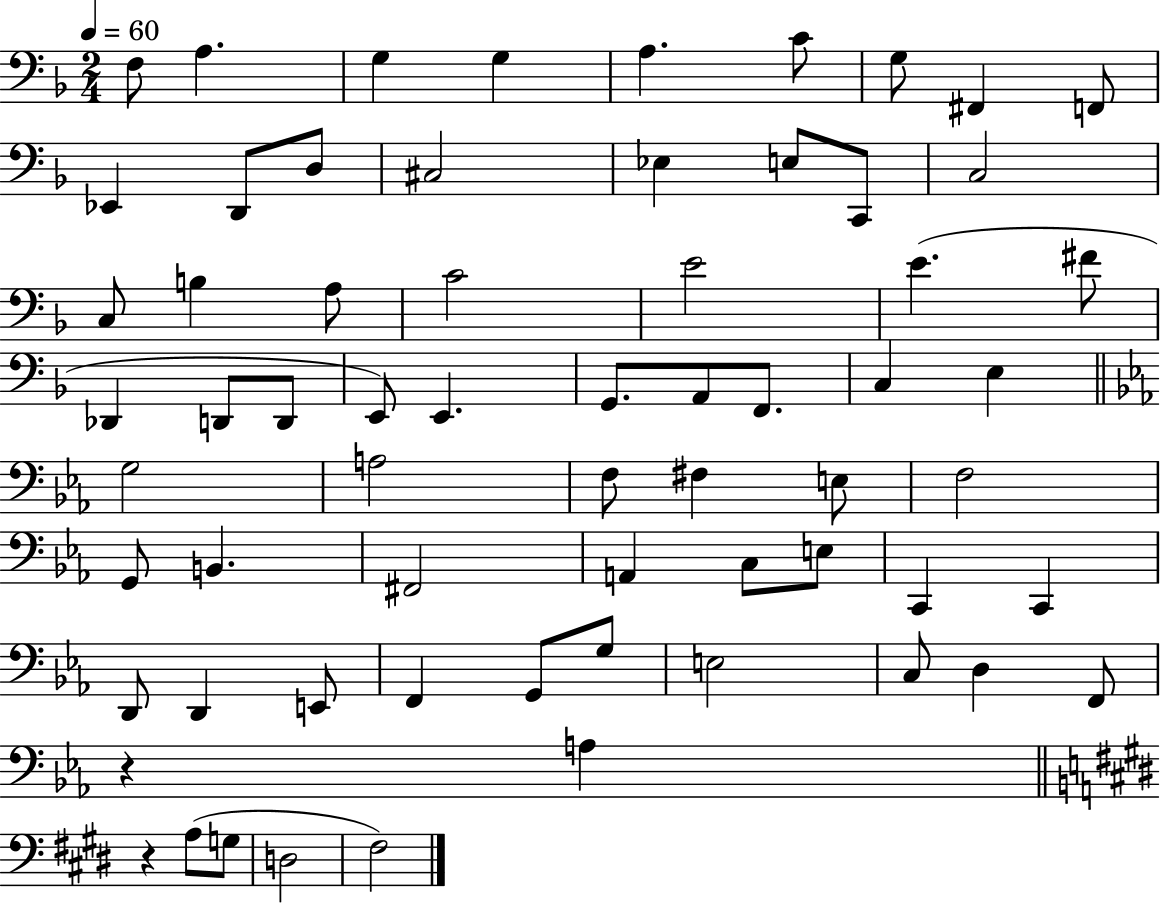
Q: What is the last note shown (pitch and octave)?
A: F#3